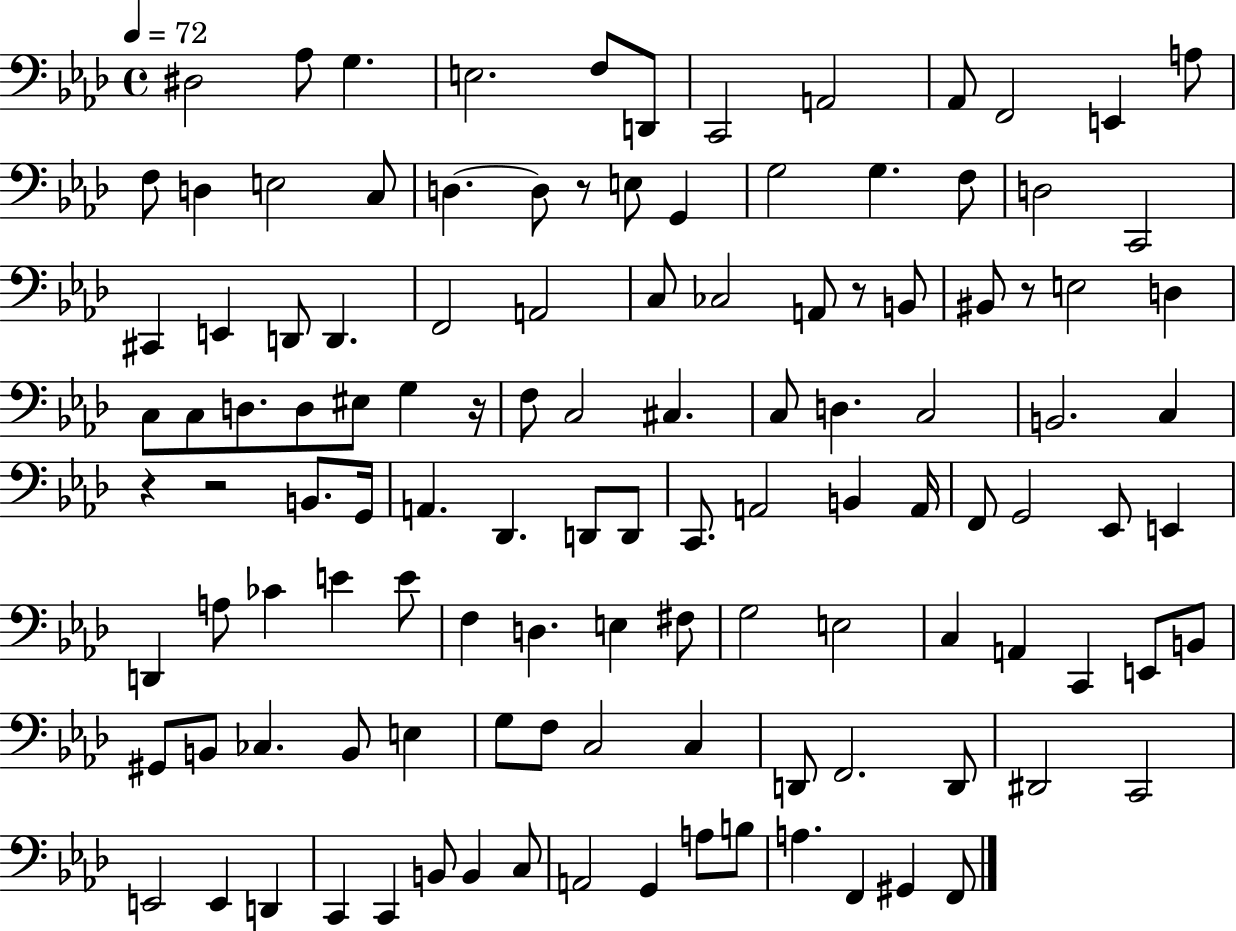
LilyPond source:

{
  \clef bass
  \time 4/4
  \defaultTimeSignature
  \key aes \major
  \tempo 4 = 72
  dis2 aes8 g4. | e2. f8 d,8 | c,2 a,2 | aes,8 f,2 e,4 a8 | \break f8 d4 e2 c8 | d4.~ d8 r8 e8 g,4 | g2 g4. f8 | d2 c,2 | \break cis,4 e,4 d,8 d,4. | f,2 a,2 | c8 ces2 a,8 r8 b,8 | bis,8 r8 e2 d4 | \break c8 c8 d8. d8 eis8 g4 r16 | f8 c2 cis4. | c8 d4. c2 | b,2. c4 | \break r4 r2 b,8. g,16 | a,4. des,4. d,8 d,8 | c,8. a,2 b,4 a,16 | f,8 g,2 ees,8 e,4 | \break d,4 a8 ces'4 e'4 e'8 | f4 d4. e4 fis8 | g2 e2 | c4 a,4 c,4 e,8 b,8 | \break gis,8 b,8 ces4. b,8 e4 | g8 f8 c2 c4 | d,8 f,2. d,8 | dis,2 c,2 | \break e,2 e,4 d,4 | c,4 c,4 b,8 b,4 c8 | a,2 g,4 a8 b8 | a4. f,4 gis,4 f,8 | \break \bar "|."
}